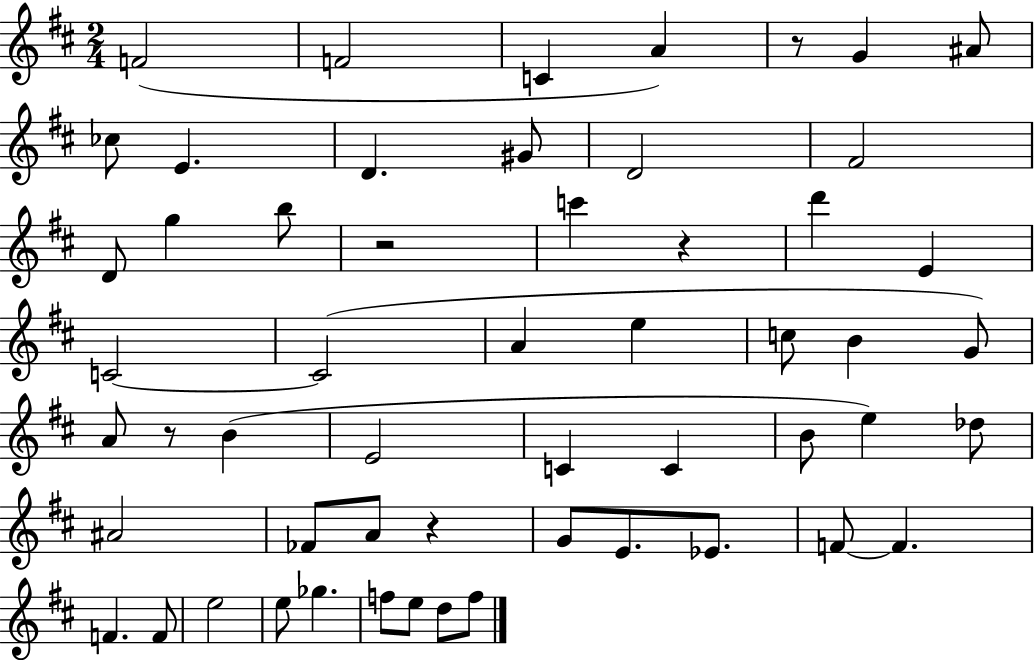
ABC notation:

X:1
T:
M:2/4
L:1/8
K:D
(=F4 | =F4 | =C2 A2) | z G2 ^A |
_c E3 | D3 ^G | D4 | F4 |
D g2 b | z4 | =c'2 z2 | d'2 E2 |
=C4- | (=C4 | A2 e2 | =c B2 G) |
A z (B2 | E4 | =C2 =C2 | B e2) _d |
^A4 | _F A z2 | G E3/2 _E3/2 | =F- =F3 |
=F3 =F | e4 | e _g3 | =f e d =f |]